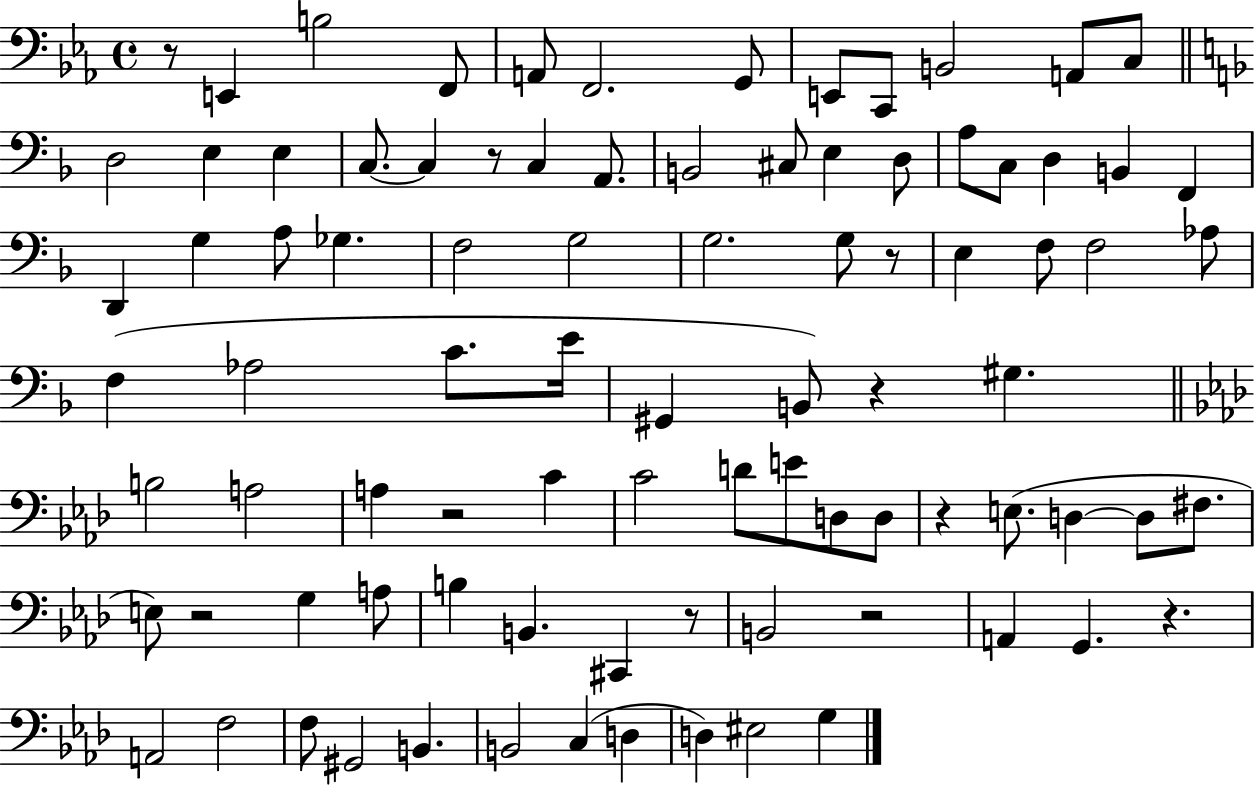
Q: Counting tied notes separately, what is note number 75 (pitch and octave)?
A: C3